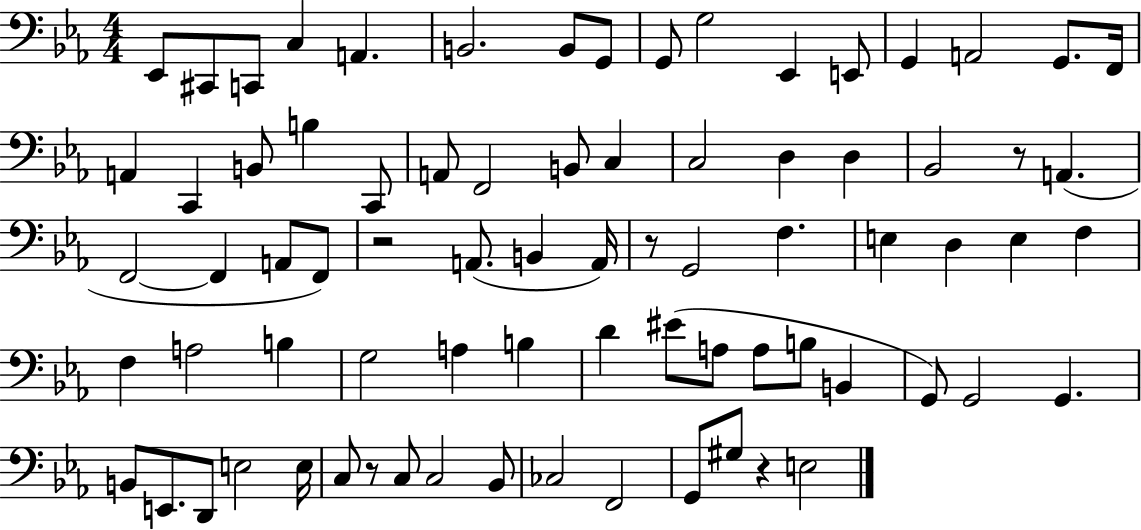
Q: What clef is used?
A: bass